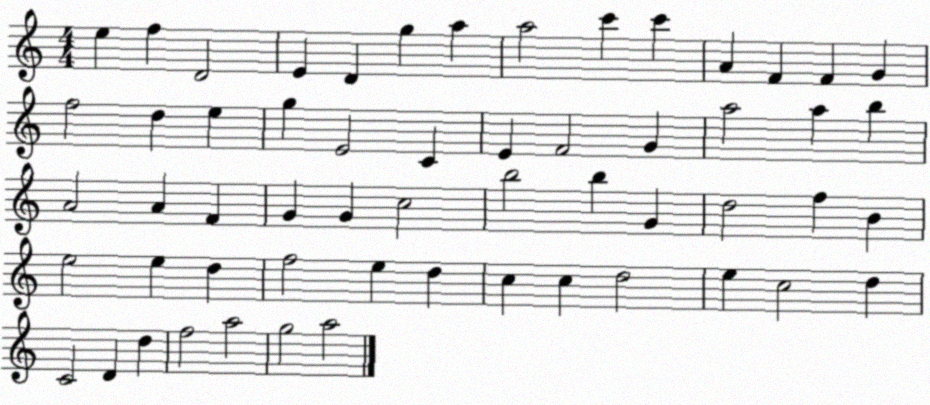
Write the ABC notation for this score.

X:1
T:
M:4/4
L:1/8
K:C
e2 f2 D4 | E2 D2 g2 a2 | a4 c'2 c'2 | A2 F2 F2 G2 |
f4 d2 e2 | g2 E4 C2 | E2 F4 G2 | a4 a2 b2 |
A4 A2 F2 | G2 G2 c4 | b4 b2 G2 | d4 f2 B2 |
e4 e2 d2 | f4 e2 d2 | c2 c2 d4 | e2 c4 d2 |
C4 D2 d2 | f4 a4 | g4 a4 |]